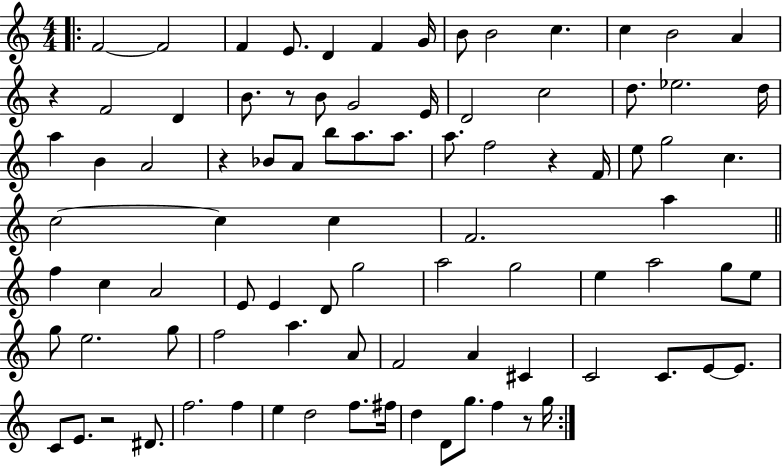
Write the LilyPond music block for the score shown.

{
  \clef treble
  \numericTimeSignature
  \time 4/4
  \key c \major
  \repeat volta 2 { \bar ".|:" f'2~ f'2 | f'4 e'8. d'4 f'4 g'16 | b'8 b'2 c''4. | c''4 b'2 a'4 | \break r4 f'2 d'4 | b'8. r8 b'8 g'2 e'16 | d'2 c''2 | d''8. ees''2. d''16 | \break a''4 b'4 a'2 | r4 bes'8 a'8 b''8 a''8. a''8. | a''8. f''2 r4 f'16 | e''8 g''2 c''4. | \break c''2~ c''4 c''4 | f'2. a''4 | \bar "||" \break \key c \major f''4 c''4 a'2 | e'8 e'4 d'8 g''2 | a''2 g''2 | e''4 a''2 g''8 e''8 | \break g''8 e''2. g''8 | f''2 a''4. a'8 | f'2 a'4 cis'4 | c'2 c'8. e'8~ e'8. | \break c'8 e'8. r2 dis'8. | f''2. f''4 | e''4 d''2 f''8. fis''16 | d''4 d'8 g''8. f''4 r8 g''16 | \break }
}